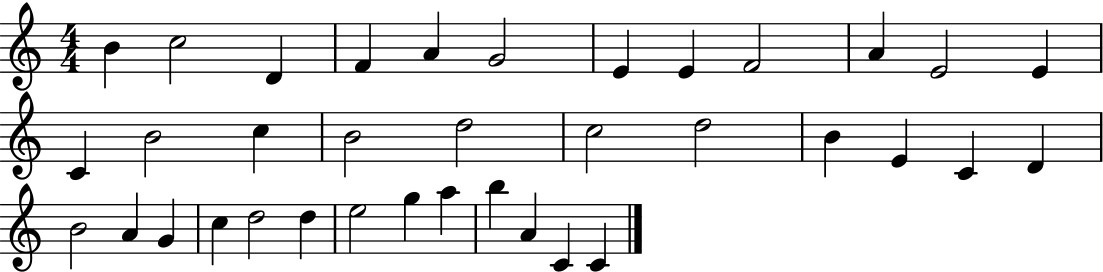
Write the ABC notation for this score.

X:1
T:
M:4/4
L:1/8
K:C
B2 c4 D2 | F2 A2 G4 | E2 E2 F4 | A2 E4 E2 |
C2 B4 c2 | B4 d4 | c4 d4 | B2 E2 C2 D2 |
B4 A2 G2 | c2 d4 d2 | e4 g2 a2 | b2 A2 C2 C2 |]